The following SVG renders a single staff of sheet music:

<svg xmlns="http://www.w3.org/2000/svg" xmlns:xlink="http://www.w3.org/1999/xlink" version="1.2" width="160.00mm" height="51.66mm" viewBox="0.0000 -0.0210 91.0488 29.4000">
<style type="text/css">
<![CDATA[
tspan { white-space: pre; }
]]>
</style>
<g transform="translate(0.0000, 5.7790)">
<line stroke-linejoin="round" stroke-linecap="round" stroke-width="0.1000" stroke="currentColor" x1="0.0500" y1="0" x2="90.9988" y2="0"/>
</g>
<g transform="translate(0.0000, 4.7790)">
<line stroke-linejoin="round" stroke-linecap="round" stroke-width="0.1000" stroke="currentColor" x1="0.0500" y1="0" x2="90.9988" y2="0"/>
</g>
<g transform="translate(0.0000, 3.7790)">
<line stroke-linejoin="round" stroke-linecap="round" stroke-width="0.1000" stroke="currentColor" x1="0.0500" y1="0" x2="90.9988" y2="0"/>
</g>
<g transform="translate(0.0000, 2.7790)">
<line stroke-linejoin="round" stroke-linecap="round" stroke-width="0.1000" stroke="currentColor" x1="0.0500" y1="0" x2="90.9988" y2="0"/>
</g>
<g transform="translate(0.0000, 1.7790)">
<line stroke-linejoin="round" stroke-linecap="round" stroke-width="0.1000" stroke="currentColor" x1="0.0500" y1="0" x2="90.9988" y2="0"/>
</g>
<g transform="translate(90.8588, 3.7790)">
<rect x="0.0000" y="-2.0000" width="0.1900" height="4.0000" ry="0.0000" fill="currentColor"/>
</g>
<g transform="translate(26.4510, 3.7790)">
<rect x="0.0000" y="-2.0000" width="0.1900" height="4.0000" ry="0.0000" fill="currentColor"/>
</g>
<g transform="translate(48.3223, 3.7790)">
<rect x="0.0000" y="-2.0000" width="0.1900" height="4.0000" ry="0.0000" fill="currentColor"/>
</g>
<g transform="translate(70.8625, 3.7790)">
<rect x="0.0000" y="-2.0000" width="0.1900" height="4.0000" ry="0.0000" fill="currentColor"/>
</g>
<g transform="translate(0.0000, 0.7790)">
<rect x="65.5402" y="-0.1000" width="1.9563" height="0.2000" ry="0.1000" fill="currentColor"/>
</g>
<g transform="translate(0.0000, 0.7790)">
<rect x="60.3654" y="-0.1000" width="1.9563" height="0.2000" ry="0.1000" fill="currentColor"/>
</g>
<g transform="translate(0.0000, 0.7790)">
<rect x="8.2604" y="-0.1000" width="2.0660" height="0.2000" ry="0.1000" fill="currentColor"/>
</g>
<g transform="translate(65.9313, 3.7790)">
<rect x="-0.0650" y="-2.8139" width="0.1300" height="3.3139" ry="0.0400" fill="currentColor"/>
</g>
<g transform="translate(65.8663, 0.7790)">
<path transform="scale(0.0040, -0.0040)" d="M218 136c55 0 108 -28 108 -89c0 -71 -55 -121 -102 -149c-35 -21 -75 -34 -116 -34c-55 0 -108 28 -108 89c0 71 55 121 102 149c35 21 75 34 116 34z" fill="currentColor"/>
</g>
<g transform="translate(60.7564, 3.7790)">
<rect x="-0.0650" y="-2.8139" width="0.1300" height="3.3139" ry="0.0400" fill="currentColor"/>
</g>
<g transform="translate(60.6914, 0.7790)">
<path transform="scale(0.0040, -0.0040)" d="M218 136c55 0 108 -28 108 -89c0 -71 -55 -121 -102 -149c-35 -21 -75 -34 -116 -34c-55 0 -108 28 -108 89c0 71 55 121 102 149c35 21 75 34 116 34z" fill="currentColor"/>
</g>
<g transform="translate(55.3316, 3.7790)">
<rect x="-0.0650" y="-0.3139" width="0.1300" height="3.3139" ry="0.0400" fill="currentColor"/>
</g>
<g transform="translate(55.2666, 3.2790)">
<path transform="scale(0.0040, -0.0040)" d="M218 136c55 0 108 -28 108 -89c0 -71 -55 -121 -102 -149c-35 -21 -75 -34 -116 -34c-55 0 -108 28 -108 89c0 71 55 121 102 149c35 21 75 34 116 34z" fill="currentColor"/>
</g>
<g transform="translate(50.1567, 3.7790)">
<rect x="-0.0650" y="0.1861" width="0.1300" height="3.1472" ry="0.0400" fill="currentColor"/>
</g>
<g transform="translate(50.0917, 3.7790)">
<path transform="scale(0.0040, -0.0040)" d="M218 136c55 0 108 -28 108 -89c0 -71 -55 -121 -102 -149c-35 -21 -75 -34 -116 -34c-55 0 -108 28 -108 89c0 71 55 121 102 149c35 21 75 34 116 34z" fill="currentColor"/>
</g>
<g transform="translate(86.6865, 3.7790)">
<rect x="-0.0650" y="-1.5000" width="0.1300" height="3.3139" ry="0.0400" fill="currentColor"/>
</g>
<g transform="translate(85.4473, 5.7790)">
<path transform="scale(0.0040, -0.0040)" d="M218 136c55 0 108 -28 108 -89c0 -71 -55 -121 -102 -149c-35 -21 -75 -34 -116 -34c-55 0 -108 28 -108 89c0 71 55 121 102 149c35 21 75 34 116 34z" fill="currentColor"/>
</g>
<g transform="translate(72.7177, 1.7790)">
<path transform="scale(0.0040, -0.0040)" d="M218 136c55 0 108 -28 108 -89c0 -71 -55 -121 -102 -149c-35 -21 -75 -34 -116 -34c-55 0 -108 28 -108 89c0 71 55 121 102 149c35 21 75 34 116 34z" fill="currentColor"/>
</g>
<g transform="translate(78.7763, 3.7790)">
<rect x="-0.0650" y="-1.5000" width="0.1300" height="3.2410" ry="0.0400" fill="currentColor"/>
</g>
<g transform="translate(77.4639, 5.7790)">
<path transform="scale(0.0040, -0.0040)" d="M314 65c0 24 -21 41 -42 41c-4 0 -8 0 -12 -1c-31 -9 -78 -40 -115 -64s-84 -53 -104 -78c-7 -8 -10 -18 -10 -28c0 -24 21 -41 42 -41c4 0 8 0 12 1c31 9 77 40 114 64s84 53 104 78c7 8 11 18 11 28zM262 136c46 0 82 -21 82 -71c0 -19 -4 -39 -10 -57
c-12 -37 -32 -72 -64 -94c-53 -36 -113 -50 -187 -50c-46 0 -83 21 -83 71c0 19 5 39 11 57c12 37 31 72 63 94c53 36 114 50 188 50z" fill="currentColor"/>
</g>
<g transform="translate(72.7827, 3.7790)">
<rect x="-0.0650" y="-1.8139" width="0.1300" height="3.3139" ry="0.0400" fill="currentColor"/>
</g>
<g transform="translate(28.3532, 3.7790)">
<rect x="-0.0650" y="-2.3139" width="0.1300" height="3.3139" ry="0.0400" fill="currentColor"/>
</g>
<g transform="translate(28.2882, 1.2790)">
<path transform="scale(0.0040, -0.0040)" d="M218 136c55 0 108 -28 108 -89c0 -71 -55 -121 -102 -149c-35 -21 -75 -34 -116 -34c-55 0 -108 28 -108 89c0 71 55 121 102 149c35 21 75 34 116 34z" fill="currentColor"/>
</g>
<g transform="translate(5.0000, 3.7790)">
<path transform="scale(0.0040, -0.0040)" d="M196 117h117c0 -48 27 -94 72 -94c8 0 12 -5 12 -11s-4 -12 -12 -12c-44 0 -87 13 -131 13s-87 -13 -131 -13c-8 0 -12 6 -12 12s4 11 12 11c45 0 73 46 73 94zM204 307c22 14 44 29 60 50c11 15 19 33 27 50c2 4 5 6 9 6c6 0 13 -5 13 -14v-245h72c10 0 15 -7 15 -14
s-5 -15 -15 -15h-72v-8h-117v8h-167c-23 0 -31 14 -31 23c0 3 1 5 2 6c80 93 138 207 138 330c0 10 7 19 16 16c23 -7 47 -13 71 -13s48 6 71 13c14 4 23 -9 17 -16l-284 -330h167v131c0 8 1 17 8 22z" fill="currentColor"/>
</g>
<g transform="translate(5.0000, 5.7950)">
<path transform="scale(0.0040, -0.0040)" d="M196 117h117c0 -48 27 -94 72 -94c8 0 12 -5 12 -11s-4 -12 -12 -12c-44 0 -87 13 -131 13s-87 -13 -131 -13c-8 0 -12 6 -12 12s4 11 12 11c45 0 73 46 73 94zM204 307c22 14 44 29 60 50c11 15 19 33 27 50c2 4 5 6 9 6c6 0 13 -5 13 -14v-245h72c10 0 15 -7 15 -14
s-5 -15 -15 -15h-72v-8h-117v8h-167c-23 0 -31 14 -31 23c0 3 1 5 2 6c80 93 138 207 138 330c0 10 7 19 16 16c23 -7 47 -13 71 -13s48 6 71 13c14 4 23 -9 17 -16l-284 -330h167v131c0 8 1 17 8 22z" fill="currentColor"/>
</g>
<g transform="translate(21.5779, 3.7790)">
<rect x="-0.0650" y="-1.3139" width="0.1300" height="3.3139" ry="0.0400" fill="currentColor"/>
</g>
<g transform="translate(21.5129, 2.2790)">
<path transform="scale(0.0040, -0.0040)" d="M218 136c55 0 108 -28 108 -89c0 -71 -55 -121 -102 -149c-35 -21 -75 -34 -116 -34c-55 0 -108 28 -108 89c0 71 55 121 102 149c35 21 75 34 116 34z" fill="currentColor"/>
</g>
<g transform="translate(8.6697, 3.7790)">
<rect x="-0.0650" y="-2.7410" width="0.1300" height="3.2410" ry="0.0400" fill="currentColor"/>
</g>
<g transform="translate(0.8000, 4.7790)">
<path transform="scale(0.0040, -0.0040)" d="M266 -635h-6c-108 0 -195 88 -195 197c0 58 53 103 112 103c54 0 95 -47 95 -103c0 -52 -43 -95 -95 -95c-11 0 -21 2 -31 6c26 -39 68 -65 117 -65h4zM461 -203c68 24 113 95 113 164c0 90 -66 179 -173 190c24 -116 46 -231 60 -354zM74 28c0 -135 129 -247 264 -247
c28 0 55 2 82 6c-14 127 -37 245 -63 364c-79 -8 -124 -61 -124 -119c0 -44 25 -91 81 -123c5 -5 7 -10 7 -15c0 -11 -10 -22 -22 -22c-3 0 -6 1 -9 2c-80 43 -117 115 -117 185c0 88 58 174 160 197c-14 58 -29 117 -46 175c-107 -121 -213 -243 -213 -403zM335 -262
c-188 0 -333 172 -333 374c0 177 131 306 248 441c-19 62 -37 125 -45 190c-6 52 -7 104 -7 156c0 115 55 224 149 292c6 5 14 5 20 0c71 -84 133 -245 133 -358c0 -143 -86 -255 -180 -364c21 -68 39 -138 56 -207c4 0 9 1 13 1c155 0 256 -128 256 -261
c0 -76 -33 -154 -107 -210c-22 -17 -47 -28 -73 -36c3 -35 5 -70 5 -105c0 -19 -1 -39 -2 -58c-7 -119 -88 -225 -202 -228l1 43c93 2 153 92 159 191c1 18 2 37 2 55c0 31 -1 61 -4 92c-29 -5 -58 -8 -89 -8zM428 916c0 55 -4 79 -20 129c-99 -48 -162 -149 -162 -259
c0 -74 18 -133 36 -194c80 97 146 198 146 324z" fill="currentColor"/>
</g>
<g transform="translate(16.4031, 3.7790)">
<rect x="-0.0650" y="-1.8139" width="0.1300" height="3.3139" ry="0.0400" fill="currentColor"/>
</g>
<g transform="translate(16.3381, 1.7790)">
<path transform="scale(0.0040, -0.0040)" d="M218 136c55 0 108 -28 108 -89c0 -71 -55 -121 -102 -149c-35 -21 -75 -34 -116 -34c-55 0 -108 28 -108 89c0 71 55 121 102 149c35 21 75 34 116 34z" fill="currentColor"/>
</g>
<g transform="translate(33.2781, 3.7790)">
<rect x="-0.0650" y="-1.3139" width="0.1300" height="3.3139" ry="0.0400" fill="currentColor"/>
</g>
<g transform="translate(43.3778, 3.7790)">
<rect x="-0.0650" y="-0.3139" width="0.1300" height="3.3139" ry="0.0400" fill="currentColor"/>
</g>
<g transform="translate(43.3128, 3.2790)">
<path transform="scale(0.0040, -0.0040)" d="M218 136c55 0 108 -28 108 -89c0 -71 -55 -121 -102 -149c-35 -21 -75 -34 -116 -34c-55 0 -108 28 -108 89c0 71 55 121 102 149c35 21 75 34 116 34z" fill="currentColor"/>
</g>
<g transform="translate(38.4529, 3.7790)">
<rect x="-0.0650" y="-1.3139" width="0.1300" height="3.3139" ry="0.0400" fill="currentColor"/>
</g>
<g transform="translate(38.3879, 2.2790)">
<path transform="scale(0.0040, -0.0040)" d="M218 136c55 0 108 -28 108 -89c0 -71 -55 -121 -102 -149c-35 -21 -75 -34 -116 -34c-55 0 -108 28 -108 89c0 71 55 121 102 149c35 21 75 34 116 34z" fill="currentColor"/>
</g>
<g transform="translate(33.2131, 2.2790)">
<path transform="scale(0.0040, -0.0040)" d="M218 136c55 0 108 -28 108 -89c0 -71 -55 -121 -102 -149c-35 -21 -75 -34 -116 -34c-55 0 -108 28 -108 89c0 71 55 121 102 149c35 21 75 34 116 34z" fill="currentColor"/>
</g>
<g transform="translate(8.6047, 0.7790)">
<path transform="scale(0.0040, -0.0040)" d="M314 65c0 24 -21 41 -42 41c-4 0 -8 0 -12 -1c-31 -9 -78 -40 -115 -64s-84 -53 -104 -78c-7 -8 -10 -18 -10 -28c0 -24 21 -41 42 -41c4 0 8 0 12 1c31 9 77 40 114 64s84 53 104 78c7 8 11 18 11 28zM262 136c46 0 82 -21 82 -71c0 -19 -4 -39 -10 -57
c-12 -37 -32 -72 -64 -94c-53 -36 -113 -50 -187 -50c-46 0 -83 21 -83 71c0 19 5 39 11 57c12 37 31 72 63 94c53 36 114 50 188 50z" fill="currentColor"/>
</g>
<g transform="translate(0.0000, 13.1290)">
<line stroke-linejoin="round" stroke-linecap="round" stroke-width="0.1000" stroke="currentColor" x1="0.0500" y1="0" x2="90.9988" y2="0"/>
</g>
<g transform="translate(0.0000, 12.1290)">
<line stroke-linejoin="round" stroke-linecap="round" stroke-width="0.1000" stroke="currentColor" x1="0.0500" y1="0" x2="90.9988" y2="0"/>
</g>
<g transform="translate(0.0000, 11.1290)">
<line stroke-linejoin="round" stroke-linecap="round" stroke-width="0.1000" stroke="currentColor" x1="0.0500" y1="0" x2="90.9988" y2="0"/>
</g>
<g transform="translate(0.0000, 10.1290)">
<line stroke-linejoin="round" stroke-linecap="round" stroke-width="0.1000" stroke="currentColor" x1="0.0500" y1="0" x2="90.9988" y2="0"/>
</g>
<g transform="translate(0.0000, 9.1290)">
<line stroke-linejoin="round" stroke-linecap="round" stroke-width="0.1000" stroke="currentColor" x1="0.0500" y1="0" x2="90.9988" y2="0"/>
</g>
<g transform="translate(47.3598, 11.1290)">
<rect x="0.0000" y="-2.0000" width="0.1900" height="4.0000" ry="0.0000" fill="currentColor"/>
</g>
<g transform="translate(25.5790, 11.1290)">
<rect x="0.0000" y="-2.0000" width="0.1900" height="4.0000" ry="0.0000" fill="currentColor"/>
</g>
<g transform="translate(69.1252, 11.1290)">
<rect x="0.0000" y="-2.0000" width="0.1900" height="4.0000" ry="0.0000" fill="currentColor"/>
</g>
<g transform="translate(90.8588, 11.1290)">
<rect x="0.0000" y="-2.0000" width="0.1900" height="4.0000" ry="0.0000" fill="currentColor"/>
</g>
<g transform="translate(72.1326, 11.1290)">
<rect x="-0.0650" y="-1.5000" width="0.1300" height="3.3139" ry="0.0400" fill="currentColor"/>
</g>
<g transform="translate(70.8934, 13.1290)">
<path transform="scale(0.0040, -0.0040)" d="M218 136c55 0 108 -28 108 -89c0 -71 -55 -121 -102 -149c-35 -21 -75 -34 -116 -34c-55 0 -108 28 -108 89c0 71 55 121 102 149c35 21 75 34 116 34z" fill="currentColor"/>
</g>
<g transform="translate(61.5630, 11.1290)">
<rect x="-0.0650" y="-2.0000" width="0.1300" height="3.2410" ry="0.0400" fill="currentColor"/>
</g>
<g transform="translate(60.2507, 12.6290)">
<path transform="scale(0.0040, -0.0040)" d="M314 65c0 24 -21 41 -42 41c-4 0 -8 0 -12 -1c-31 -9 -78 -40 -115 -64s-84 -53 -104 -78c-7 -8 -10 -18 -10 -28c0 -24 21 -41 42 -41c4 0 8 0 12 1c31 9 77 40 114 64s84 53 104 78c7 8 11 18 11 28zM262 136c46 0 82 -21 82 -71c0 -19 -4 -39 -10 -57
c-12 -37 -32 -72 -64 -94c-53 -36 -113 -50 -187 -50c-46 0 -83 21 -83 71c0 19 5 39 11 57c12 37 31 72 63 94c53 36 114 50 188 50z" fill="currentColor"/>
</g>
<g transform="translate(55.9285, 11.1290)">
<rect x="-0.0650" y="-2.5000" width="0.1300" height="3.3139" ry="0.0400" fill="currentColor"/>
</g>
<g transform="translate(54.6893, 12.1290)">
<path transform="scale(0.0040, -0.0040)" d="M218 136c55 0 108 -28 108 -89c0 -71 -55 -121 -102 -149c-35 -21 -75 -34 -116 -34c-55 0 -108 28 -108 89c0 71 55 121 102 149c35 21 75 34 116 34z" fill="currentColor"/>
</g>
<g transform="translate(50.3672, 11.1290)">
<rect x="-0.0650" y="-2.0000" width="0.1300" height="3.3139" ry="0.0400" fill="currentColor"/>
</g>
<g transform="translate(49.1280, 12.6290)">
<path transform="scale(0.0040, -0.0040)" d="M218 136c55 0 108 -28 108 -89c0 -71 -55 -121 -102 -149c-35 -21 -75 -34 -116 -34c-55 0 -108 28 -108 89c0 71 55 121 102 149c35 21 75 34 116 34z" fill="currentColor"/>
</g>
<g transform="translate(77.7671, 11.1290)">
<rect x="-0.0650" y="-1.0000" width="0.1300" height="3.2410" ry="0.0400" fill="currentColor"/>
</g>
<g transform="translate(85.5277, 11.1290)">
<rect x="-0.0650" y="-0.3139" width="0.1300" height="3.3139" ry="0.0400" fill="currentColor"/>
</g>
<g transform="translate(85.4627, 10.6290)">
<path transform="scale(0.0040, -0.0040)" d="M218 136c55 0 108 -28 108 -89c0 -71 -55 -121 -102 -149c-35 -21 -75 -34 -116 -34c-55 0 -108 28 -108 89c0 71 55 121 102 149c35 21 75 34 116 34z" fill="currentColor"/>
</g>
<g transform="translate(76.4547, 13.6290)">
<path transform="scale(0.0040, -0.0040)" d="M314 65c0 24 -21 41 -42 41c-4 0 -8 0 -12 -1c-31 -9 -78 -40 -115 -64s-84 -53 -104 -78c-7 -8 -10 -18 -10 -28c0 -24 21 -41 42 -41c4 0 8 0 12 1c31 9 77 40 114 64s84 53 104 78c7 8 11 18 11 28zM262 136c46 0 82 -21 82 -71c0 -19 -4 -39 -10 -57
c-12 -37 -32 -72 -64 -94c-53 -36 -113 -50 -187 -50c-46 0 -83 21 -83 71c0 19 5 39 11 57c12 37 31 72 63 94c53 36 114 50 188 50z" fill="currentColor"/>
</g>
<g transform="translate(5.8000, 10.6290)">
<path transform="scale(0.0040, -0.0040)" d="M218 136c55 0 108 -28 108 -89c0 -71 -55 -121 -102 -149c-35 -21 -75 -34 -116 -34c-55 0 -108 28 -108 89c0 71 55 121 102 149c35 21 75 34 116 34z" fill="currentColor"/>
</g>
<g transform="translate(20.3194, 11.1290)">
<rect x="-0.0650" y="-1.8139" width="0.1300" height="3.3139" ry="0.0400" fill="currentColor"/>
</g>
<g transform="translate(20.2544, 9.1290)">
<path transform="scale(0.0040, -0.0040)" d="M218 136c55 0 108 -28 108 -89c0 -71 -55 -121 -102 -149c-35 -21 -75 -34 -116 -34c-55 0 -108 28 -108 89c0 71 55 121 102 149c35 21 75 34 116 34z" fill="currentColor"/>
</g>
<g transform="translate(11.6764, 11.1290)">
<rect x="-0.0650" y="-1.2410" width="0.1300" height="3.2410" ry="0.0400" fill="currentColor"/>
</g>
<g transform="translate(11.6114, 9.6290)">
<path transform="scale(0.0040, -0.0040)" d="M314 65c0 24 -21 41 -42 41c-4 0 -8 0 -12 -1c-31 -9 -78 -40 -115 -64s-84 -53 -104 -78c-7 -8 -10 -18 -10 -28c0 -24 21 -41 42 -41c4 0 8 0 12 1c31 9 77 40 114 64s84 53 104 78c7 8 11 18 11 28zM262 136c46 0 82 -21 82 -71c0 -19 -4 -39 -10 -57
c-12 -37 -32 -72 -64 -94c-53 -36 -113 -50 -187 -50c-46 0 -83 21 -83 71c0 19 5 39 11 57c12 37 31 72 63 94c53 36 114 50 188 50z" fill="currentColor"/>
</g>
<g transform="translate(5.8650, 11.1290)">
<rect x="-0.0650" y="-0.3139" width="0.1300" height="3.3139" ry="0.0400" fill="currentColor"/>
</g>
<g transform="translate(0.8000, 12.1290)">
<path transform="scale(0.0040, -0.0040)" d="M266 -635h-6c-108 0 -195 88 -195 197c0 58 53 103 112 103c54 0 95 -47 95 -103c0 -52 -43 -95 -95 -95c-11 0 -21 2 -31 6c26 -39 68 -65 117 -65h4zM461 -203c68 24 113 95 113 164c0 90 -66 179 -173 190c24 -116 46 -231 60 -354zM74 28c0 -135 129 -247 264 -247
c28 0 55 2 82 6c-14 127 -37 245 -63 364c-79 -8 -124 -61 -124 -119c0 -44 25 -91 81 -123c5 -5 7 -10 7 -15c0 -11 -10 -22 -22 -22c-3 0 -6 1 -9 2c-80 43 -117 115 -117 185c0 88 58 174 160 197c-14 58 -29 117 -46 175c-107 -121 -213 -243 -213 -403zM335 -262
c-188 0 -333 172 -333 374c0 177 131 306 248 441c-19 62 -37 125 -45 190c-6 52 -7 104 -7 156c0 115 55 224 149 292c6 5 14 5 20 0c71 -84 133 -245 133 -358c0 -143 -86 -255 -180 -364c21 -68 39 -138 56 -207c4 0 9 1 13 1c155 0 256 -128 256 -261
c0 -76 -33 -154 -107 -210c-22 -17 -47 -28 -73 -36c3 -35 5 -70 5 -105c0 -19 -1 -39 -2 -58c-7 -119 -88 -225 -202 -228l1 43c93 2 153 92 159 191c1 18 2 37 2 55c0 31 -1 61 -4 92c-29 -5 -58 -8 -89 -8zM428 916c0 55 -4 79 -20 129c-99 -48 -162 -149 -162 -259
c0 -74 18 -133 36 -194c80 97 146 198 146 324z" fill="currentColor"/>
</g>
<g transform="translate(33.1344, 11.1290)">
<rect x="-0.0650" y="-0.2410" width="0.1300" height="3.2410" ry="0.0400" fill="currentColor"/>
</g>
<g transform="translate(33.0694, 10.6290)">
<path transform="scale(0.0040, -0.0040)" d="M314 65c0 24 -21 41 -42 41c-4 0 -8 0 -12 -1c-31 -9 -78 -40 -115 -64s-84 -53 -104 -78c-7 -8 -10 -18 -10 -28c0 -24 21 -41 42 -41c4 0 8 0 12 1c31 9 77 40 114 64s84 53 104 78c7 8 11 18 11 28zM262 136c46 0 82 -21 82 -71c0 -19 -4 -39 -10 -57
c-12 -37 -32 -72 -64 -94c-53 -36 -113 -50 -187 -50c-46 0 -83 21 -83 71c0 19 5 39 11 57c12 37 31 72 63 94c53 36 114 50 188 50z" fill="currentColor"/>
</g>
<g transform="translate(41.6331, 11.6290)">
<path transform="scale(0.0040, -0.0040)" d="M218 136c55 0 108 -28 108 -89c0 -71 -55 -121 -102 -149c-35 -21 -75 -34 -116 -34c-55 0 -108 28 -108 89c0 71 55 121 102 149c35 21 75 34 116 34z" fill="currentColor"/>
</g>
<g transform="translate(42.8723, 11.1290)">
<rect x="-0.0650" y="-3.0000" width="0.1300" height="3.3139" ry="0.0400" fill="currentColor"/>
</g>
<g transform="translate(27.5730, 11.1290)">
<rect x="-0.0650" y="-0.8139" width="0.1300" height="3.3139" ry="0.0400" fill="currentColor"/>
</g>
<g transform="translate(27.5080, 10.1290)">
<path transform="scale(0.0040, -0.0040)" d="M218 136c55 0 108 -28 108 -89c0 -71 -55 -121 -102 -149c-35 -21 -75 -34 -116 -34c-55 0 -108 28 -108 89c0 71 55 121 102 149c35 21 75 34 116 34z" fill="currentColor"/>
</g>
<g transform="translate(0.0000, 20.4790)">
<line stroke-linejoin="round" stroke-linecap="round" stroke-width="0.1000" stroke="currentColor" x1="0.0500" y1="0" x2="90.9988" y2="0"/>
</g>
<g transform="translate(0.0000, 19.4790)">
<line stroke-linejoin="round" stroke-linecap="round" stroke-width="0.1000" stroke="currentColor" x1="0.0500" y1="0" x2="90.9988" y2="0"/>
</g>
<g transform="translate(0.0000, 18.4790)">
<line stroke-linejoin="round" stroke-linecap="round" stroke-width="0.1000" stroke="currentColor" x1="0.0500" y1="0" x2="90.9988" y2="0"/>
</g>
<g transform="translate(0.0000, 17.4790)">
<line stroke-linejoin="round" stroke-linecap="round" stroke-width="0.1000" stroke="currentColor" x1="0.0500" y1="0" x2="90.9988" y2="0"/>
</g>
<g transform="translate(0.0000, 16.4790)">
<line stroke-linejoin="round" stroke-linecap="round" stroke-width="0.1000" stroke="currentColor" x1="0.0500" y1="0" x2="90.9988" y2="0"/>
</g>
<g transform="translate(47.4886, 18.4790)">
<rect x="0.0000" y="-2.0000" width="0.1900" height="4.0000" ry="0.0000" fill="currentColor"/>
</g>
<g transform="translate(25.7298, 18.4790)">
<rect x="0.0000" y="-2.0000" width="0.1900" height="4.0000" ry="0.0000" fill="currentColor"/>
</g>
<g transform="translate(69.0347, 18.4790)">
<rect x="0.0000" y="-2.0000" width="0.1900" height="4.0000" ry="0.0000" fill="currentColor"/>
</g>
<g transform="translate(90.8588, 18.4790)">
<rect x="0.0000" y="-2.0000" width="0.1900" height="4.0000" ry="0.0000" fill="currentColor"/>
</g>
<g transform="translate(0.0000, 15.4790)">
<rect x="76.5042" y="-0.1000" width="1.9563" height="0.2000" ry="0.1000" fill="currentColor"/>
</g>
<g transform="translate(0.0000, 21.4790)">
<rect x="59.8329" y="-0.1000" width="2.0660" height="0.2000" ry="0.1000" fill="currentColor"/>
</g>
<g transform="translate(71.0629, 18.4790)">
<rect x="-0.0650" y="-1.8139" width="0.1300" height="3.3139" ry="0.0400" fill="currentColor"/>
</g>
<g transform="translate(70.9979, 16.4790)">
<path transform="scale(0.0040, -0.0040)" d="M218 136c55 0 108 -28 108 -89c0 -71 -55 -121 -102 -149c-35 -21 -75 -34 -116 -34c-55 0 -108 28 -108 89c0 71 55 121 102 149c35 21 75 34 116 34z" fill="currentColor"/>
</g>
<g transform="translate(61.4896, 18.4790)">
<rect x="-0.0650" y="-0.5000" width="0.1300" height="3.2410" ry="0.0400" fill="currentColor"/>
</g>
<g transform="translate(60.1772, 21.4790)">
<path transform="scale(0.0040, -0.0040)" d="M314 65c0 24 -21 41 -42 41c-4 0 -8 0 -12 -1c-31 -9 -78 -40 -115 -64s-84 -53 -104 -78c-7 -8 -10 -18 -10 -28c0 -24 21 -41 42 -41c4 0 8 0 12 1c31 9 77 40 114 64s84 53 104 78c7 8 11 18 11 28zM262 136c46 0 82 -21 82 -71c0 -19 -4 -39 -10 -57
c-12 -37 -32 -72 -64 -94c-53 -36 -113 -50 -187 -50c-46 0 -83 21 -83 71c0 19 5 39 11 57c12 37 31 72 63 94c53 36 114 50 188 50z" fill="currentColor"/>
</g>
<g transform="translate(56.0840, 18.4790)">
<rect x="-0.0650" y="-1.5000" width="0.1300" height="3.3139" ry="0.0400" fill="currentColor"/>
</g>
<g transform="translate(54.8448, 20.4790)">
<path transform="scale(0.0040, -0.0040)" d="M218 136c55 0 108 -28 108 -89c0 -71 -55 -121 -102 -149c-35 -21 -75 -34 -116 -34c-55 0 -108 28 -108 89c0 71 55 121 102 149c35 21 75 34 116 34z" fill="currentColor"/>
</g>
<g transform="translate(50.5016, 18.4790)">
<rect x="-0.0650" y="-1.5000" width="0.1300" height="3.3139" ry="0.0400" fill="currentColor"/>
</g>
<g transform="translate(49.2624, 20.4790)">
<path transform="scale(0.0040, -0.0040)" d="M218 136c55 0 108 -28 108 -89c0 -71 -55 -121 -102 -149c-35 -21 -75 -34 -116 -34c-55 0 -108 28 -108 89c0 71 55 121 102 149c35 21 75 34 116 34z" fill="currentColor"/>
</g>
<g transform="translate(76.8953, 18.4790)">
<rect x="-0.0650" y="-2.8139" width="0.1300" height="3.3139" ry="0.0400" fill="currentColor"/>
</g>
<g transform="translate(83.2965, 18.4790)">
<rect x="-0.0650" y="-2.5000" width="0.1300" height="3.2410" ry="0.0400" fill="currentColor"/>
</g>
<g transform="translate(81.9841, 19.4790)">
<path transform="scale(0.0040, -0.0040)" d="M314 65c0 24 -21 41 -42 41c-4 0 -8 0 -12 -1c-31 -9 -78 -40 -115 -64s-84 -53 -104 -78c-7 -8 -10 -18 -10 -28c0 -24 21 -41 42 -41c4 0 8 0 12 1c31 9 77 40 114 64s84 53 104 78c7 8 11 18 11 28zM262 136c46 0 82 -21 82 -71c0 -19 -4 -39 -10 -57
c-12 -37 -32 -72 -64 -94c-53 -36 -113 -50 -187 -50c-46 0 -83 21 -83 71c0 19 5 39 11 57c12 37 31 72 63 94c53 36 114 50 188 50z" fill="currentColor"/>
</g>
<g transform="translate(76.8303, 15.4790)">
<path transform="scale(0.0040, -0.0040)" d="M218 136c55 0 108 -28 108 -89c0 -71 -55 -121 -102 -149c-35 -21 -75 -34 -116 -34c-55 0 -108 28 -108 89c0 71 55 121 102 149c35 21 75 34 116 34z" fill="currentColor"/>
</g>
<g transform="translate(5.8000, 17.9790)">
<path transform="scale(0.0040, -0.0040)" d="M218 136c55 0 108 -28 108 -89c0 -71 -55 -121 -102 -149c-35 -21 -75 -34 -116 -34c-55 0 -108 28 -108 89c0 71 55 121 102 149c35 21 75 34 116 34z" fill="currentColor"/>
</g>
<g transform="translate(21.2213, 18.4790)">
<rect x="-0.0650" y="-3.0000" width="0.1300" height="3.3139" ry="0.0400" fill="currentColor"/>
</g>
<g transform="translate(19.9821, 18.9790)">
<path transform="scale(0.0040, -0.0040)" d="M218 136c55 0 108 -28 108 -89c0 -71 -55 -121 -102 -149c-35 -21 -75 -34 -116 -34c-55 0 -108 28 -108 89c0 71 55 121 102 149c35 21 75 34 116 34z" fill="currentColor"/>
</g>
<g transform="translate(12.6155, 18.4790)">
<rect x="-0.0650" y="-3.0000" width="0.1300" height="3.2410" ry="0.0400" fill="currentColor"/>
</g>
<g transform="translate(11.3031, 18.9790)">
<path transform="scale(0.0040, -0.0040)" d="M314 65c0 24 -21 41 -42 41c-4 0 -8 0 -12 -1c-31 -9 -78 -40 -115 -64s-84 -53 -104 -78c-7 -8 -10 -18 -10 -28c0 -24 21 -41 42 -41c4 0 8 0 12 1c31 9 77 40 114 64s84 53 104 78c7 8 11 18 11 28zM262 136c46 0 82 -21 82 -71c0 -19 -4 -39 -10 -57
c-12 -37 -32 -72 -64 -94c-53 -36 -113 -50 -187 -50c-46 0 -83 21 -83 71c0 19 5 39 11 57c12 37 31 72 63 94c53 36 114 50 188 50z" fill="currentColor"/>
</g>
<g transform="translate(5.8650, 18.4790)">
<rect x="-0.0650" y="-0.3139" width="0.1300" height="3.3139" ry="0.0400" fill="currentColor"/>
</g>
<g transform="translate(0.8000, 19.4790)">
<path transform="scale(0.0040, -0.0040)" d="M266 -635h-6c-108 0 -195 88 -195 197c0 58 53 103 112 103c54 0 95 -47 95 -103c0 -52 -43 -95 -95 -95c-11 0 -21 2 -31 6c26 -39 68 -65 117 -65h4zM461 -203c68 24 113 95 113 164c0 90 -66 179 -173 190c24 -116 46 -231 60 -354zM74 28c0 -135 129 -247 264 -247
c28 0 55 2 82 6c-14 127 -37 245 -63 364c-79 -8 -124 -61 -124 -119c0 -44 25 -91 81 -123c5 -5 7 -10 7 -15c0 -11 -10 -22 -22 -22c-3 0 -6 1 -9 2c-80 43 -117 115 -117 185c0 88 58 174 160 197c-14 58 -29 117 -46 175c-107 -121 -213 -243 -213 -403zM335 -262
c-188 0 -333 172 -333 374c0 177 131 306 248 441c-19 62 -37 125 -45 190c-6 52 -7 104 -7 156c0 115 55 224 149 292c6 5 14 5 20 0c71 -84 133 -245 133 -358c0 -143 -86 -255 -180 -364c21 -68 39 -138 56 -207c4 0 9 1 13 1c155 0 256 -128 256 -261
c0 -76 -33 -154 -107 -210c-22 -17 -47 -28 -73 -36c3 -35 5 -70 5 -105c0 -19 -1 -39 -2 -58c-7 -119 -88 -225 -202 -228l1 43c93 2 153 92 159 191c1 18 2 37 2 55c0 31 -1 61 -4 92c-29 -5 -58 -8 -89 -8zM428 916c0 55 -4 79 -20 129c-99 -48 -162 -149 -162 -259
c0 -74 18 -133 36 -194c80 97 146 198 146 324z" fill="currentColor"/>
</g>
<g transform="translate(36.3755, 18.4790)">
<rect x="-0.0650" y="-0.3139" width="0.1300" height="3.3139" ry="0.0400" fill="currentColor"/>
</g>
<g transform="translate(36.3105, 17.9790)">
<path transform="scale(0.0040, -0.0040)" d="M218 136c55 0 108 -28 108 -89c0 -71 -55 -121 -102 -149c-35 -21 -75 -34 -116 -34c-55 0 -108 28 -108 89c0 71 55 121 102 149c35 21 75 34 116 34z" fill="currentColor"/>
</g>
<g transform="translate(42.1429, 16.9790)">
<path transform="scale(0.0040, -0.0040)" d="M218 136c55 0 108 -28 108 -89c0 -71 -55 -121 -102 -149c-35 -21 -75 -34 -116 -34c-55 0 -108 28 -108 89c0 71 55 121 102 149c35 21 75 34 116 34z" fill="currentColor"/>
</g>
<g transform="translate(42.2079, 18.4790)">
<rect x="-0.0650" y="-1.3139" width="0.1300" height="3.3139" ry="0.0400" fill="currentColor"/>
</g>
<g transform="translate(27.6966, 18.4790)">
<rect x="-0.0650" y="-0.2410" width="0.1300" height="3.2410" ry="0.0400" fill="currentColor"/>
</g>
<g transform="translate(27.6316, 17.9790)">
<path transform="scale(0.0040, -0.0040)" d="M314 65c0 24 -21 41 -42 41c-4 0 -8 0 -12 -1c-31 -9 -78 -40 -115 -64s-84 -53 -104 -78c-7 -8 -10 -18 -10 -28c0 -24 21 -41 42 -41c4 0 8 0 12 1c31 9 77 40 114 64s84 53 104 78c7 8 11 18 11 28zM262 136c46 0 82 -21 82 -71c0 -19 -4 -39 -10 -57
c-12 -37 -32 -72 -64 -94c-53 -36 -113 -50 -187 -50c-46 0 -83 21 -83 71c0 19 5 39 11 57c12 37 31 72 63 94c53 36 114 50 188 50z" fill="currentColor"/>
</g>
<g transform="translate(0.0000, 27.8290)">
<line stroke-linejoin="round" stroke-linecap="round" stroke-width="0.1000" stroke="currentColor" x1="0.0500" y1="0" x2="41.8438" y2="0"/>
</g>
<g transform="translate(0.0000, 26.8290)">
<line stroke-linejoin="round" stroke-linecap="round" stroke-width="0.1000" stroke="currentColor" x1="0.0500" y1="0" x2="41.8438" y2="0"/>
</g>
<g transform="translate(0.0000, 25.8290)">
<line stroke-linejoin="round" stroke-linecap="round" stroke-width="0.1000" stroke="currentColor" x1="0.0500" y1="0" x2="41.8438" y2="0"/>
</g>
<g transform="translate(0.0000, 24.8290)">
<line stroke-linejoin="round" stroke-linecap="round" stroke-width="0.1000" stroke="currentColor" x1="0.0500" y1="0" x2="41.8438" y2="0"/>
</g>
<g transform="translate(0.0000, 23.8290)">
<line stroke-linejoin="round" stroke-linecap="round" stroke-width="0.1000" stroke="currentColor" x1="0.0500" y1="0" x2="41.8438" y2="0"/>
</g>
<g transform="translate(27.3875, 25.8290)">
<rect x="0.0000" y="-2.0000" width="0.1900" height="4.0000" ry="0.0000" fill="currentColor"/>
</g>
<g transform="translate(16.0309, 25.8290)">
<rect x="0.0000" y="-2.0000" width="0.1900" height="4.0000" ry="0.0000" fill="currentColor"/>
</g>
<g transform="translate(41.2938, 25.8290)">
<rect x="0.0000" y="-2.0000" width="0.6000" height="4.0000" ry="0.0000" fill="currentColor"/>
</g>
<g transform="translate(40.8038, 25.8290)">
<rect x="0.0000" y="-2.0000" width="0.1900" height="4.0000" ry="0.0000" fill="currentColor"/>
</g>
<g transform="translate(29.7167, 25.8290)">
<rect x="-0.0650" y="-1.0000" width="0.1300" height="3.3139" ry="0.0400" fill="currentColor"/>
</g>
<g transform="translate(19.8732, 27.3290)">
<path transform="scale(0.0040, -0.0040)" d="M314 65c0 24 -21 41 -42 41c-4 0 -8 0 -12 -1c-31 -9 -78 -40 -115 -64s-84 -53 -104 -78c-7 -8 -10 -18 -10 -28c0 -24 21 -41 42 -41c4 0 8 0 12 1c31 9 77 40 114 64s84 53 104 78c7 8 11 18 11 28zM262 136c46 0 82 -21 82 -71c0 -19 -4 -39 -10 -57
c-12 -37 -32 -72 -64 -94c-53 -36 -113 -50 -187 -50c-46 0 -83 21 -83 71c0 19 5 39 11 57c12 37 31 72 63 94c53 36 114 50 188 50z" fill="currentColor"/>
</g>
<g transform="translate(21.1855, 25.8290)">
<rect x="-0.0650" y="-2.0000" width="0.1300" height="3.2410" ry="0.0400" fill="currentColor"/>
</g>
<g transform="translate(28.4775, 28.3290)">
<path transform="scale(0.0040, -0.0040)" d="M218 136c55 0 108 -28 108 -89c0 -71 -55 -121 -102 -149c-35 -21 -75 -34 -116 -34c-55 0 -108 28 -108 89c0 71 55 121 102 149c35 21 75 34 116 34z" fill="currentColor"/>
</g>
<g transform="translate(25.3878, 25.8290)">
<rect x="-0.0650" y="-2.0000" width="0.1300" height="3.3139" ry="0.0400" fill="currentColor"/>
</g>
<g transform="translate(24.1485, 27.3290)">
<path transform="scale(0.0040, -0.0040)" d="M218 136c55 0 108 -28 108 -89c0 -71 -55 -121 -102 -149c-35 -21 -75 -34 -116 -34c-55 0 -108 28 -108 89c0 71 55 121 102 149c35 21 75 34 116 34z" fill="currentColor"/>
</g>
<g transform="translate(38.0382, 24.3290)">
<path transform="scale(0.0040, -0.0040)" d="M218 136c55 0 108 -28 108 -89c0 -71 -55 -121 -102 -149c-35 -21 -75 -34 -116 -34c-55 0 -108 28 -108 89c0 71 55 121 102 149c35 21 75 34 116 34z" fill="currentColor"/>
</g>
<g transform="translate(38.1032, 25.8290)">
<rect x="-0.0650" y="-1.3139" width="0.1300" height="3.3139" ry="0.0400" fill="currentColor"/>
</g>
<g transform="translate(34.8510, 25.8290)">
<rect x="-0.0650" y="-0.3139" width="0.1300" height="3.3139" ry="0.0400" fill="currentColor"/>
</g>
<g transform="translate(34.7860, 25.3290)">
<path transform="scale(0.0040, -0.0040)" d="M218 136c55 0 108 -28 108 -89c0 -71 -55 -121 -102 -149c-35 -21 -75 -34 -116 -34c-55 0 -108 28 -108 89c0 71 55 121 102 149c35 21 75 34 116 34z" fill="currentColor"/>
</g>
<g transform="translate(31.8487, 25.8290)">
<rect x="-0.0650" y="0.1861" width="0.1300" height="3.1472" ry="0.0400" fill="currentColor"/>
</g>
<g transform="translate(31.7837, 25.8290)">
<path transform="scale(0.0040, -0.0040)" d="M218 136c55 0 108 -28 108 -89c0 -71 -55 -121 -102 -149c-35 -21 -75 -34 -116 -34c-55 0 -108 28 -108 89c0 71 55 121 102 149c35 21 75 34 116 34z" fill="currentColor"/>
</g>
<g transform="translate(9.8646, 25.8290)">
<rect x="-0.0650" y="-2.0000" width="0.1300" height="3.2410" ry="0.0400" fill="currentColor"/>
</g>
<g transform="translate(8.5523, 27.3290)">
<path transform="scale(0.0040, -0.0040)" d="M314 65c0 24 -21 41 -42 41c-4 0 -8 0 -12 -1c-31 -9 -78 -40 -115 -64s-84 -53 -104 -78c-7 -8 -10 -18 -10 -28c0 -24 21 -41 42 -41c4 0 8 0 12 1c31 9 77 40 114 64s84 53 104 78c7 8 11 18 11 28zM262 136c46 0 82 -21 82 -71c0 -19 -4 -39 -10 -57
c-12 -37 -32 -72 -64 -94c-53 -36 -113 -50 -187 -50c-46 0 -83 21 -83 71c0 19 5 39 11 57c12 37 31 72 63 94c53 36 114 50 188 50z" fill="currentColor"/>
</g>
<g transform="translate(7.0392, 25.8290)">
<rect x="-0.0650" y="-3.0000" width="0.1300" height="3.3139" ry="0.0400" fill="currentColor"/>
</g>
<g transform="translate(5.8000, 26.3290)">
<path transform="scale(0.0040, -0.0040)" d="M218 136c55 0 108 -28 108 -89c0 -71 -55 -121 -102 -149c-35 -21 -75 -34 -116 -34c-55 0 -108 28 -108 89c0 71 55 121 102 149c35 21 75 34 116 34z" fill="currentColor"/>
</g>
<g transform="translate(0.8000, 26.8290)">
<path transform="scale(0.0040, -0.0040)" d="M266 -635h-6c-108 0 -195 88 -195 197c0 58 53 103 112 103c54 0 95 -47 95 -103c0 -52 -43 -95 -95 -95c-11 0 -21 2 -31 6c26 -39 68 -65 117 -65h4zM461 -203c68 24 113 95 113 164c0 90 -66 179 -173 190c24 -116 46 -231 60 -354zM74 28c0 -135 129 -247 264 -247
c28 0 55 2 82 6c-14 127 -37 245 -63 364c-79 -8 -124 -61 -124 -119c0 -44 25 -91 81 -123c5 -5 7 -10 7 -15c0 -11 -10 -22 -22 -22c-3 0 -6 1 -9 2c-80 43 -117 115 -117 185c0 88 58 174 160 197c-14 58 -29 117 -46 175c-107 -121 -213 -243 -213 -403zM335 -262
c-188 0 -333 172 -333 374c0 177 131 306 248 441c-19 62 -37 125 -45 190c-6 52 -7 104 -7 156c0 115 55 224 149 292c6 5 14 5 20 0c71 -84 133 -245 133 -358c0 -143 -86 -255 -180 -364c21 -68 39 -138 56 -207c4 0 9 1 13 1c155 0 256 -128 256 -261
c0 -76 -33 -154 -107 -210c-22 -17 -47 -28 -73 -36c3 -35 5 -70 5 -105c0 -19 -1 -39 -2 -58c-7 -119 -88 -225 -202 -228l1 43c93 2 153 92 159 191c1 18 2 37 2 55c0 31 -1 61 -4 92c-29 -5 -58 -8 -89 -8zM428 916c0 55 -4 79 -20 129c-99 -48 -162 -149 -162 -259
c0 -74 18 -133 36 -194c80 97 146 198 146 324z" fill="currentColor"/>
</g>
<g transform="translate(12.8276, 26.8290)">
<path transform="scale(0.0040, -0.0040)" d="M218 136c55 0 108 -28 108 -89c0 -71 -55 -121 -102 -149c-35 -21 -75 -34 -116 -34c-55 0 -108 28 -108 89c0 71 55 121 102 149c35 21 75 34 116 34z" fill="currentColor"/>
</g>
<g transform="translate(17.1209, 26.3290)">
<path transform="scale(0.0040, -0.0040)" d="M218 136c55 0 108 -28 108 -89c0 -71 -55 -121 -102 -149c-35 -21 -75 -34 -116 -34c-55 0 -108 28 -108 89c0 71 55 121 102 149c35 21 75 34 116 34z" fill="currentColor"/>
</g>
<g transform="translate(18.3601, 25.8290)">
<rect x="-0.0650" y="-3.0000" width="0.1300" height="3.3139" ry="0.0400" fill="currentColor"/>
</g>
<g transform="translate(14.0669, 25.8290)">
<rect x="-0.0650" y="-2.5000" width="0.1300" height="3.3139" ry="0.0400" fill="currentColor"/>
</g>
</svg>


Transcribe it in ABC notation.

X:1
T:
M:4/4
L:1/8
K:C
a4 f2 e2 | g2 e2 e2 c2 | B2 c2 a2 a2 | f2 E4 E2 |
c2 e4 f2 | d2 c4 A2 | F2 G2 F4 | E2 D4 c2 |
c2 A4 A2 | c4 c2 e2 | E2 E2 C4 | f2 a2 G4 |
A2 F4 G2 | A2 F4 F2 | D2 B2 c2 e2 |]